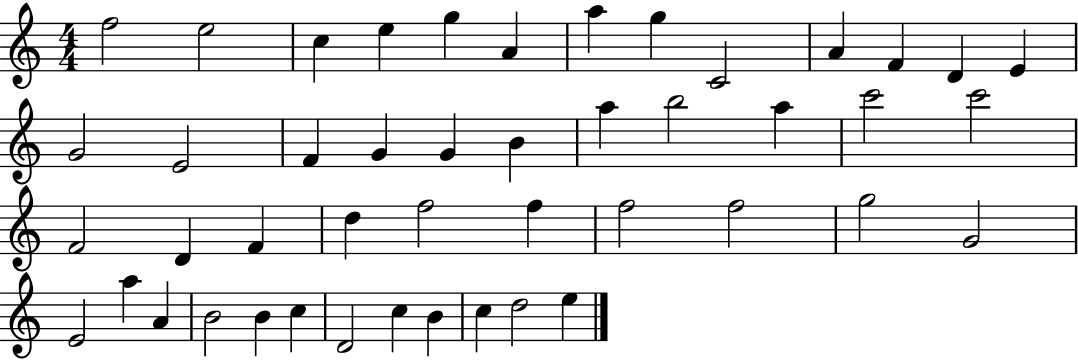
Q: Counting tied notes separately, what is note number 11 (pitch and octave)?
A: F4